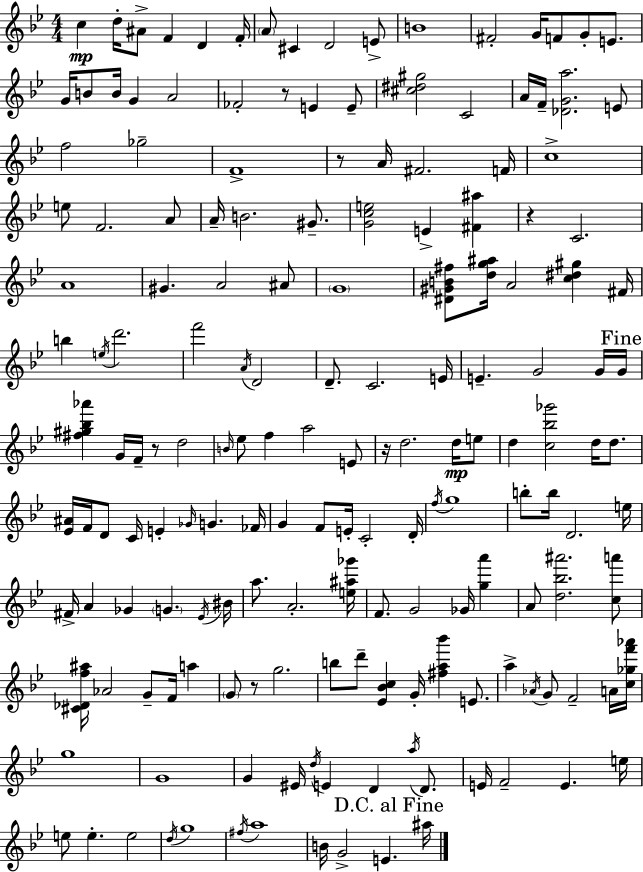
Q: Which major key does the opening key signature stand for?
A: Bb major